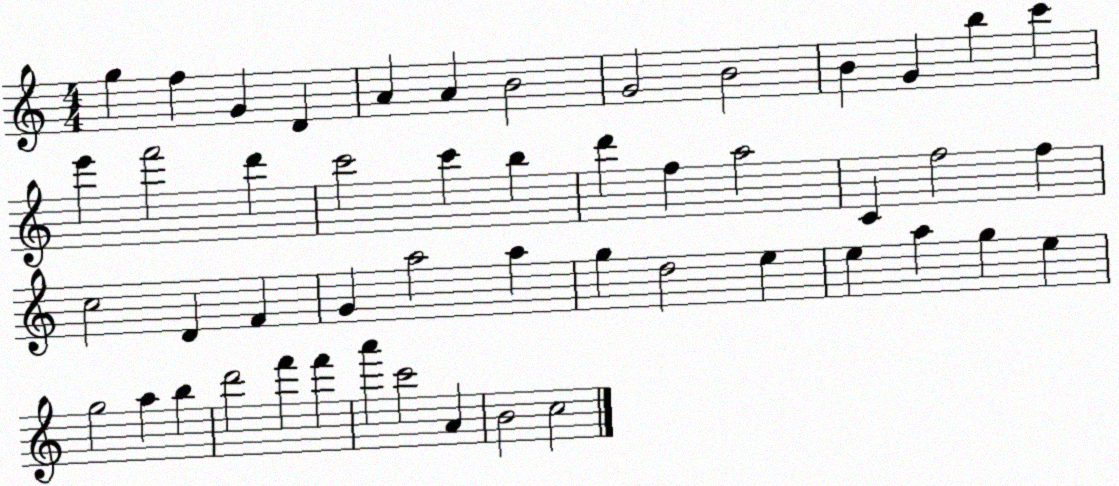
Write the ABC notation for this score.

X:1
T:
M:4/4
L:1/8
K:C
g2 f2 G2 D2 | A2 A2 B4 | G4 B4 | B2 G2 b2 c'2 |
e'2 f'4 d'2 | c'4 c'2 b2 | d'2 f2 a4 | C2 f4 f2 |
c4 D2 F2 | G2 a4 a2 | g2 d4 e2 | e2 a2 g2 e2 |
g4 a2 b2 | d'4 f'2 f'2 | a'2 c'4 A2 | B4 c4 |]